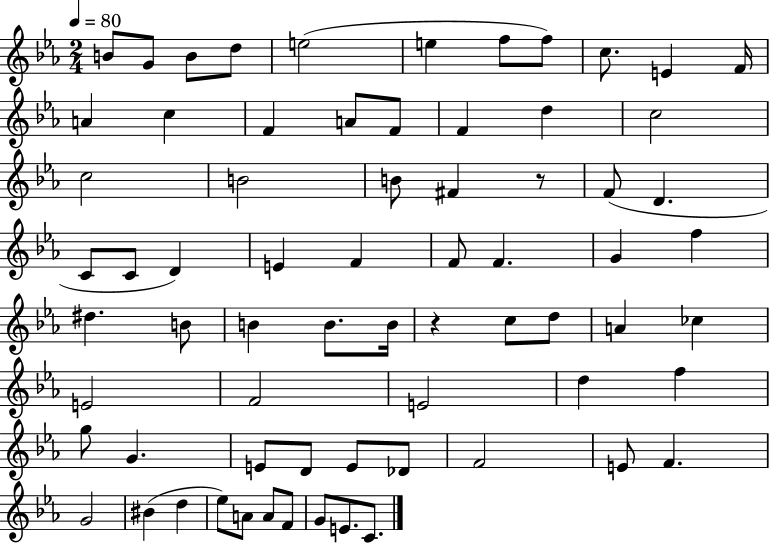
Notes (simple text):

B4/e G4/e B4/e D5/e E5/h E5/q F5/e F5/e C5/e. E4/q F4/s A4/q C5/q F4/q A4/e F4/e F4/q D5/q C5/h C5/h B4/h B4/e F#4/q R/e F4/e D4/q. C4/e C4/e D4/q E4/q F4/q F4/e F4/q. G4/q F5/q D#5/q. B4/e B4/q B4/e. B4/s R/q C5/e D5/e A4/q Cb5/q E4/h F4/h E4/h D5/q F5/q G5/e G4/q. E4/e D4/e E4/e Db4/e F4/h E4/e F4/q. G4/h B#4/q D5/q Eb5/e A4/e A4/e F4/e G4/e E4/e. C4/e.